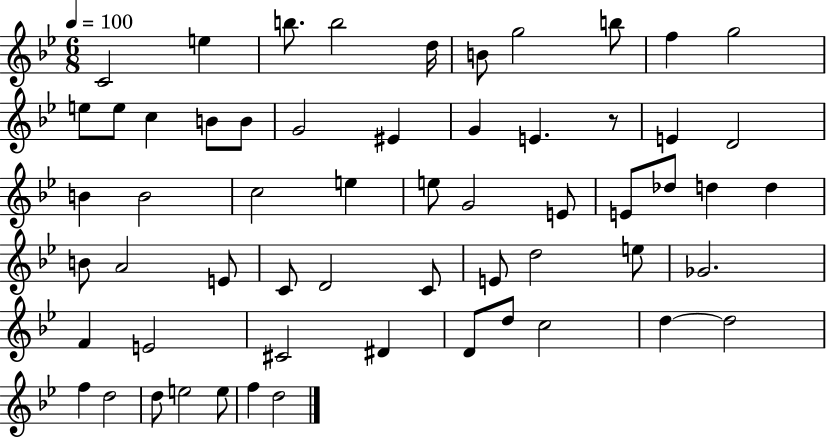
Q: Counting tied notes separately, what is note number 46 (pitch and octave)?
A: D#4